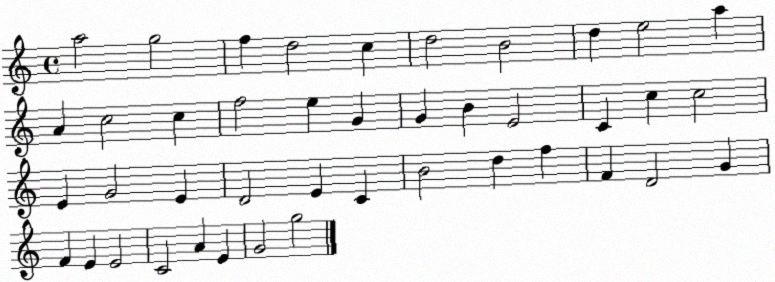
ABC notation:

X:1
T:
M:C
L:1/8
K:C
a4 g4 | f2 d4 c2 | d4 B4 | d2 e4 a2 |
A2 c4 c2 | f4 e2 G2 | G2 B2 E4 | C2 c2 c4 |
E2 G4 E2 | D4 E2 C2 | B4 d2 f2 | F2 D4 G2 |
F2 E2 E4 | C4 A2 E2 | G4 g4 |]